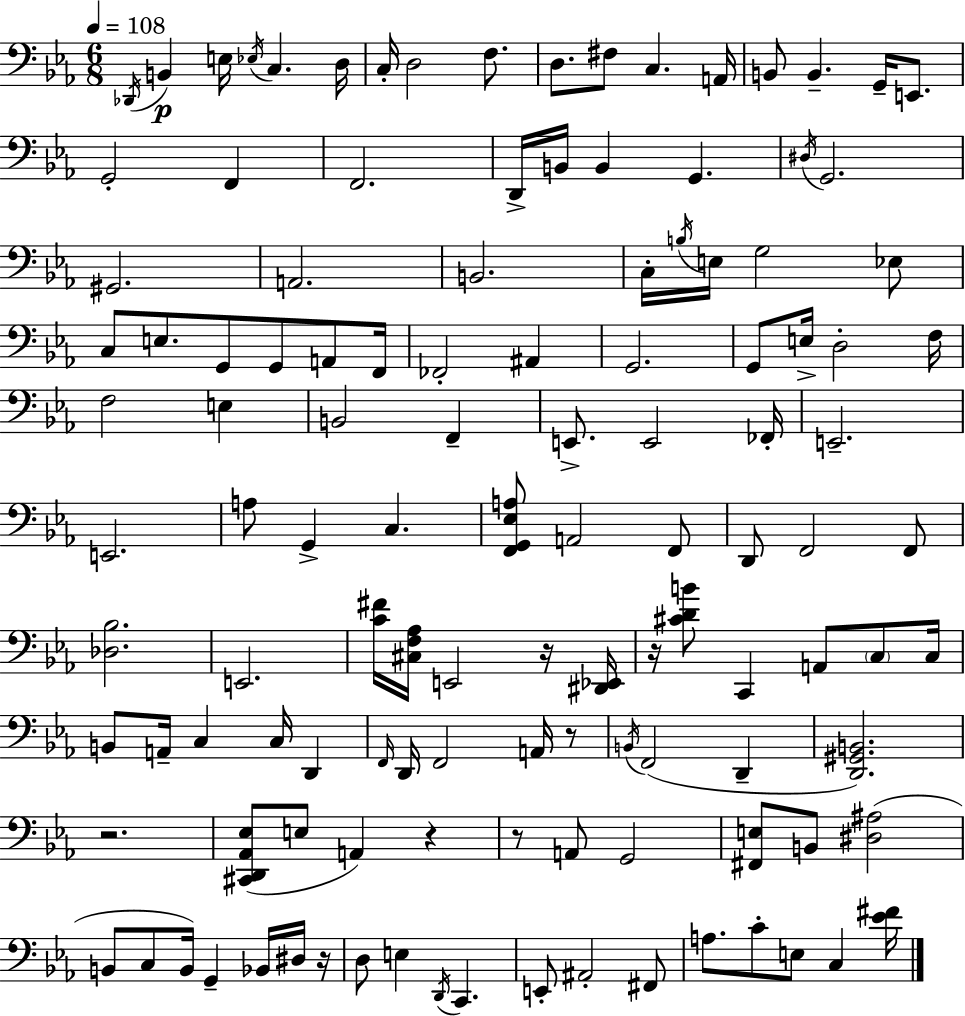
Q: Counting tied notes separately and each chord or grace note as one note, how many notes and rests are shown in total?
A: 122